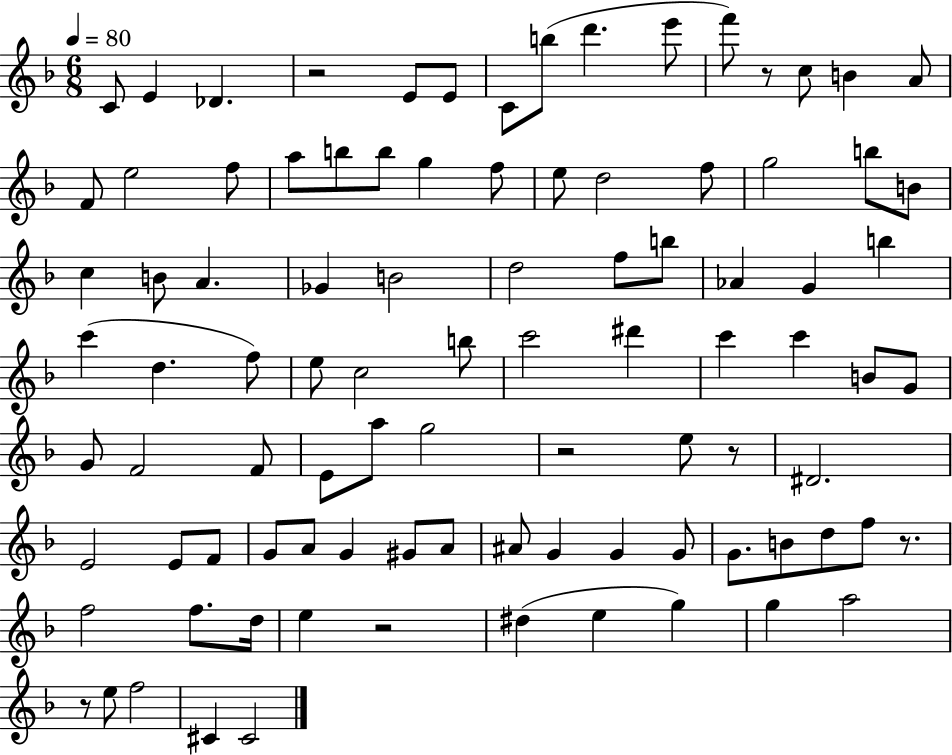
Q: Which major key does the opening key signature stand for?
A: F major